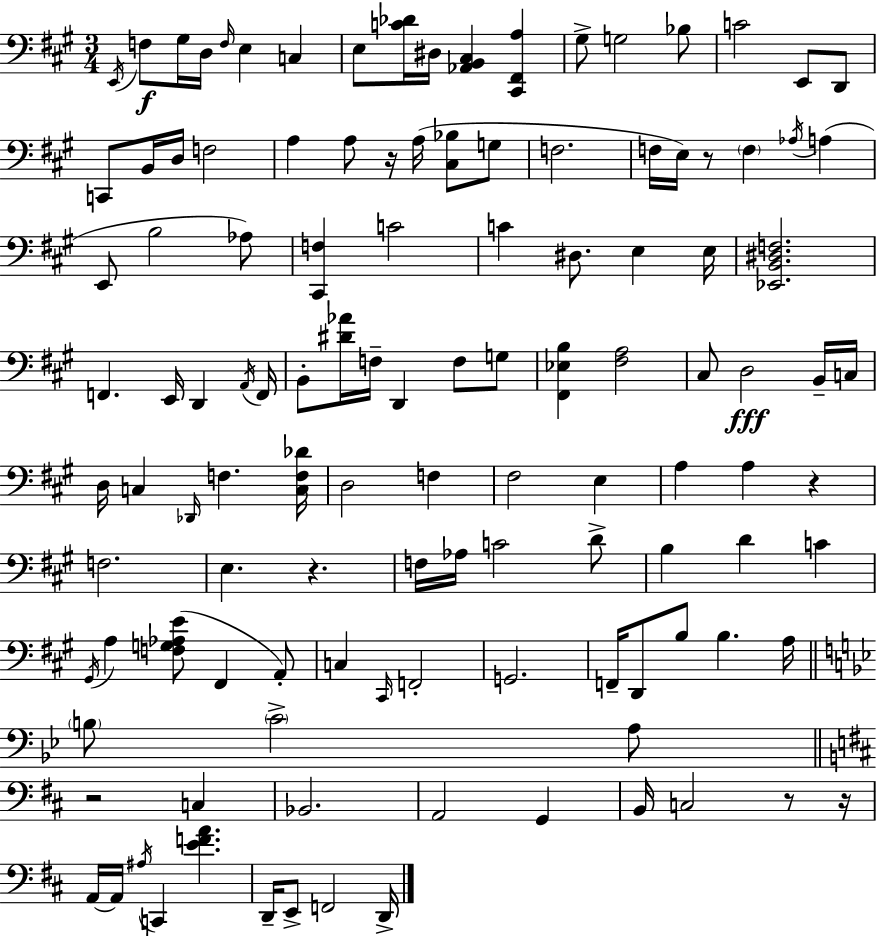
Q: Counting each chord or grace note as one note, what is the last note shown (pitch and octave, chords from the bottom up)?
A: D2